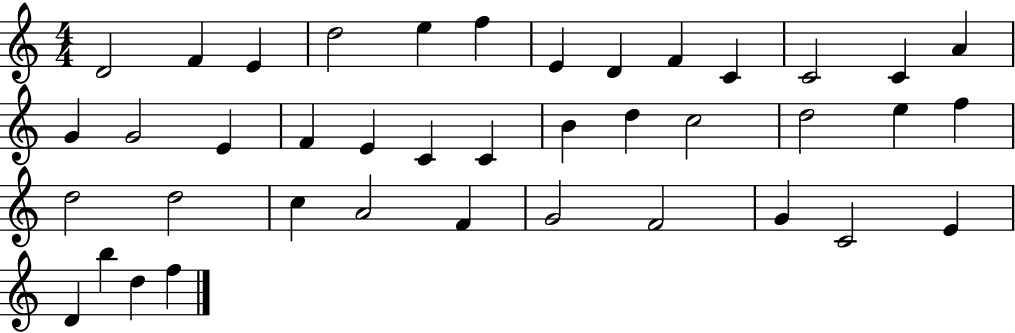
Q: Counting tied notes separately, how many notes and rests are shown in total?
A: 40